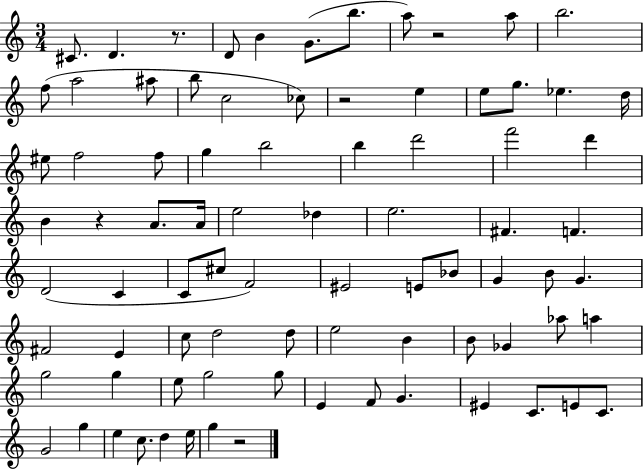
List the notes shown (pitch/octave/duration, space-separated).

C#4/e. D4/q. R/e. D4/e B4/q G4/e. B5/e. A5/e R/h A5/e B5/h. F5/e A5/h A#5/e B5/e C5/h Cb5/e R/h E5/q E5/e G5/e. Eb5/q. D5/s E#5/e F5/h F5/e G5/q B5/h B5/q D6/h F6/h D6/q B4/q R/q A4/e. A4/s E5/h Db5/q E5/h. F#4/q. F4/q. D4/h C4/q C4/e C#5/e F4/h E#4/h E4/e Bb4/e G4/q B4/e G4/q. F#4/h E4/q C5/e D5/h D5/e E5/h B4/q B4/e Gb4/q Ab5/e A5/q G5/h G5/q E5/e G5/h G5/e E4/q F4/e G4/q. E#4/q C4/e. E4/e C4/e. G4/h G5/q E5/q C5/e. D5/q E5/s G5/q R/h